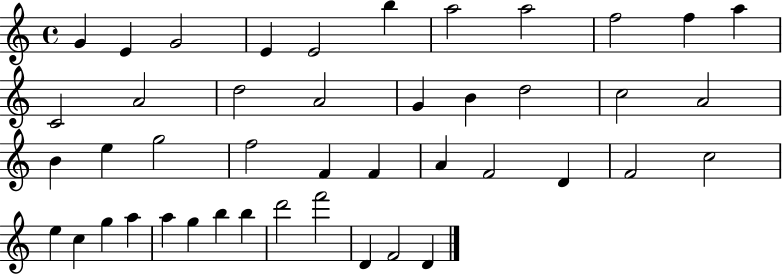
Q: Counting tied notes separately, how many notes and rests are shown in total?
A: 44